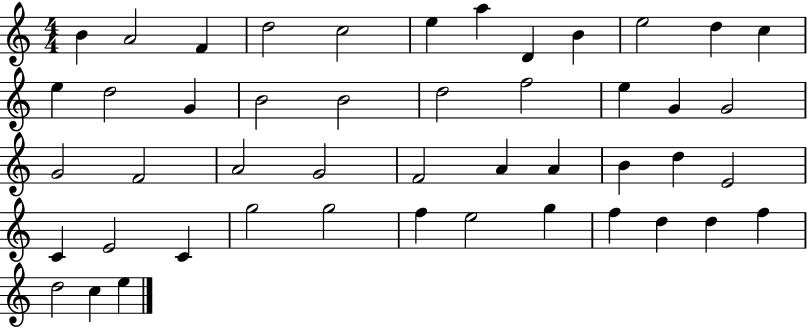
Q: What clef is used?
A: treble